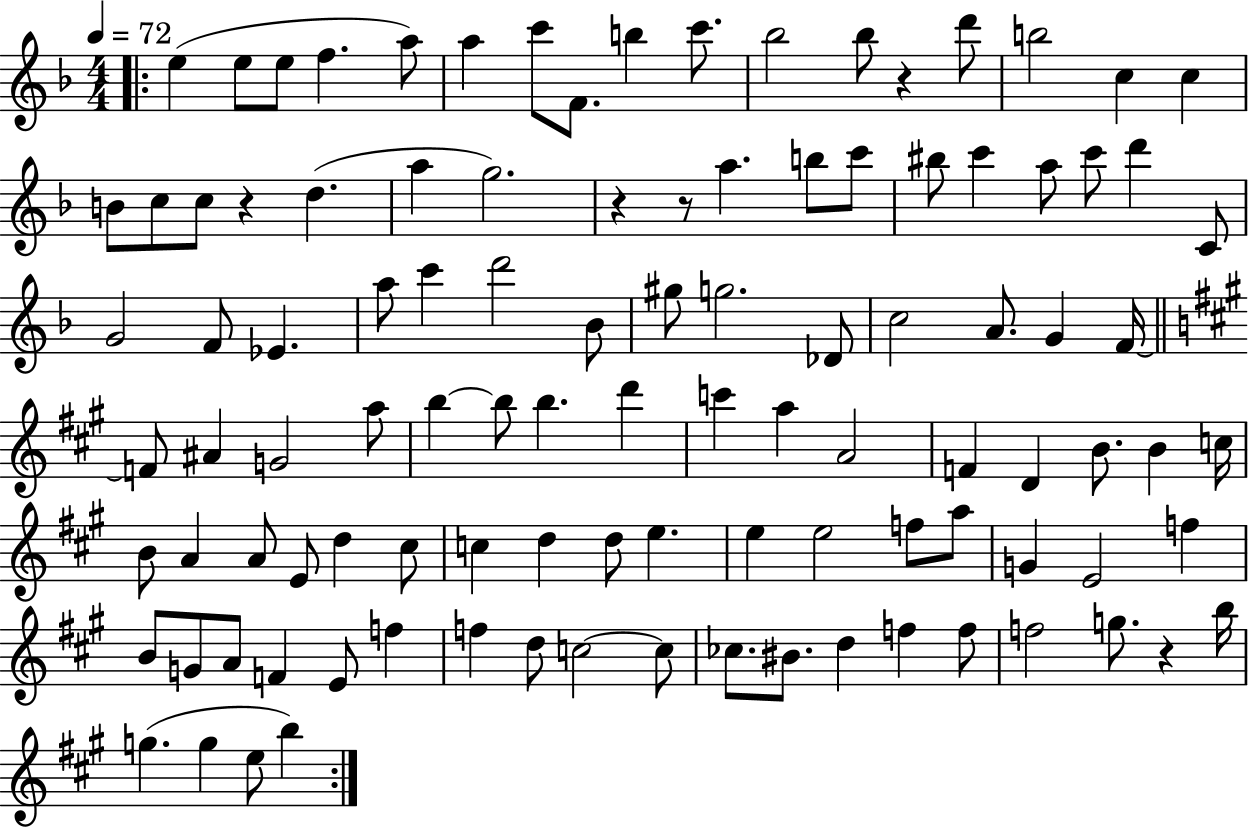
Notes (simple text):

E5/q E5/e E5/e F5/q. A5/e A5/q C6/e F4/e. B5/q C6/e. Bb5/h Bb5/e R/q D6/e B5/h C5/q C5/q B4/e C5/e C5/e R/q D5/q. A5/q G5/h. R/q R/e A5/q. B5/e C6/e B#5/e C6/q A5/e C6/e D6/q C4/e G4/h F4/e Eb4/q. A5/e C6/q D6/h Bb4/e G#5/e G5/h. Db4/e C5/h A4/e. G4/q F4/s F4/e A#4/q G4/h A5/e B5/q B5/e B5/q. D6/q C6/q A5/q A4/h F4/q D4/q B4/e. B4/q C5/s B4/e A4/q A4/e E4/e D5/q C#5/e C5/q D5/q D5/e E5/q. E5/q E5/h F5/e A5/e G4/q E4/h F5/q B4/e G4/e A4/e F4/q E4/e F5/q F5/q D5/e C5/h C5/e Cb5/e. B#4/e. D5/q F5/q F5/e F5/h G5/e. R/q B5/s G5/q. G5/q E5/e B5/q